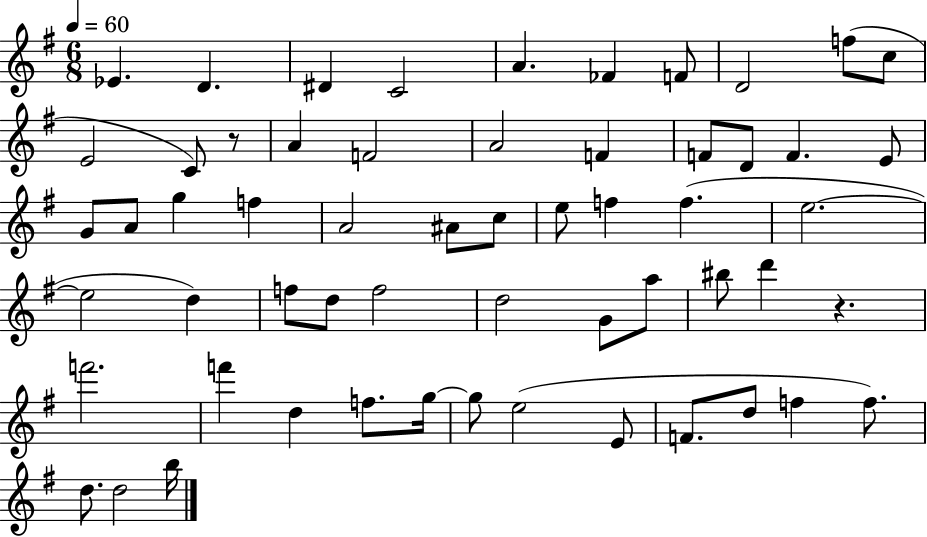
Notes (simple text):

Eb4/q. D4/q. D#4/q C4/h A4/q. Fb4/q F4/e D4/h F5/e C5/e E4/h C4/e R/e A4/q F4/h A4/h F4/q F4/e D4/e F4/q. E4/e G4/e A4/e G5/q F5/q A4/h A#4/e C5/e E5/e F5/q F5/q. E5/h. E5/h D5/q F5/e D5/e F5/h D5/h G4/e A5/e B#5/e D6/q R/q. F6/h. F6/q D5/q F5/e. G5/s G5/e E5/h E4/e F4/e. D5/e F5/q F5/e. D5/e. D5/h B5/s